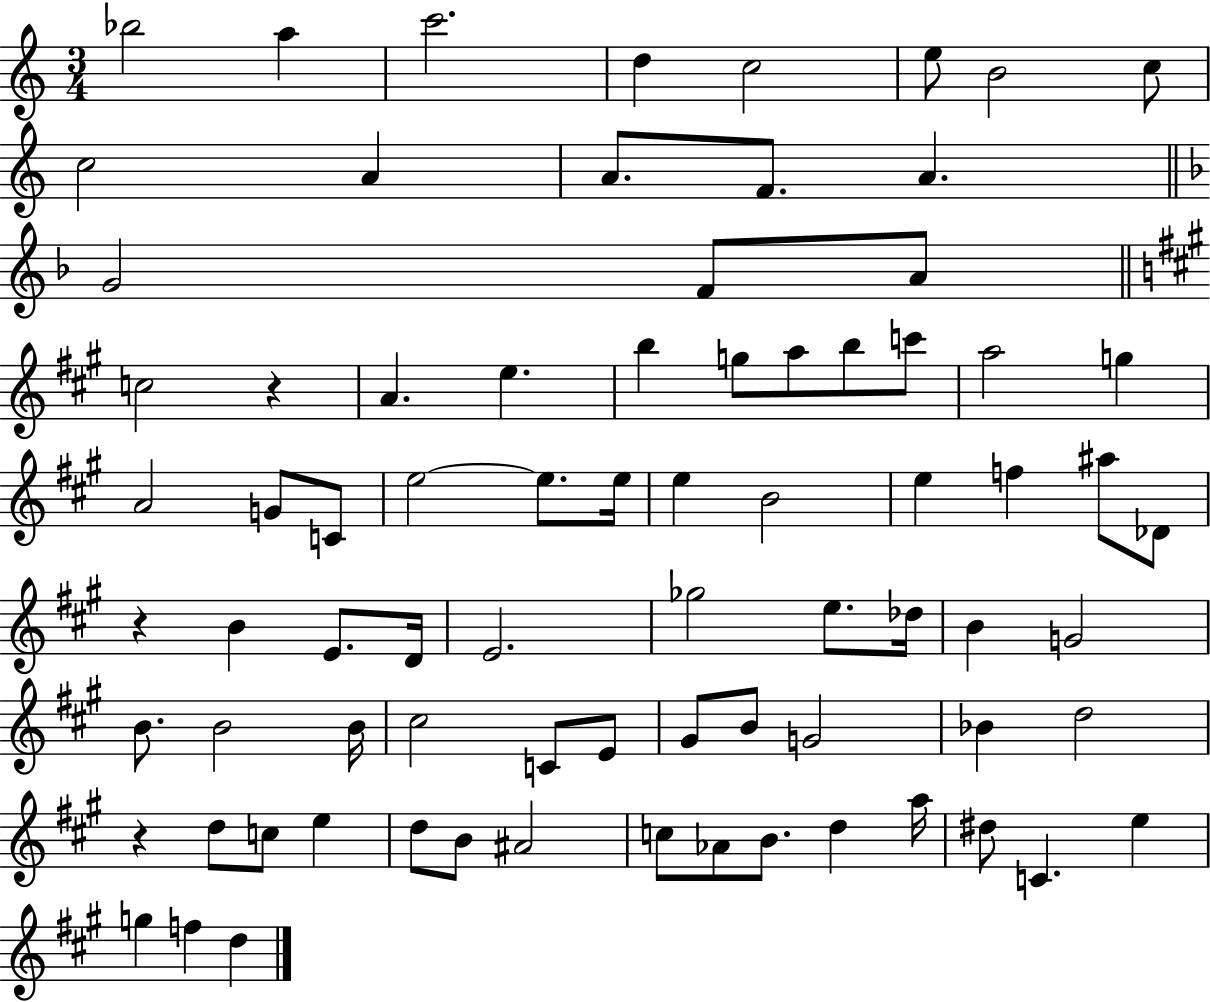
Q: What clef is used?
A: treble